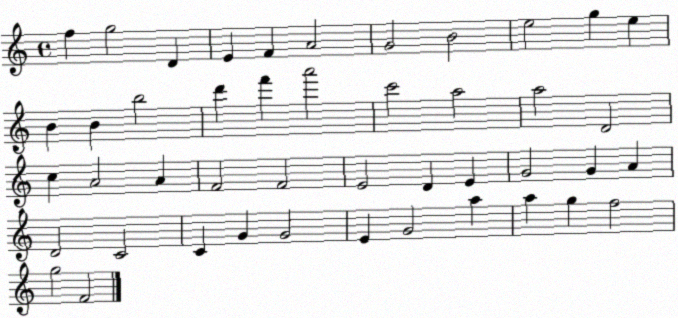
X:1
T:
M:C
L:1/8
K:C
f2 g4 D2 | E2 F2 A4 | G4 B4 | e4 g2 e2 |
B2 B2 b4 | d'2 f'2 a'4 | c'4 a4 | a4 D4 |
c2 A4 A2 | F4 F4 | E4 D2 E2 | G4 G2 A2 |
D4 C4 | C2 G2 G4 | E2 G4 a2 | a2 g2 f4 |
g4 F4 |]